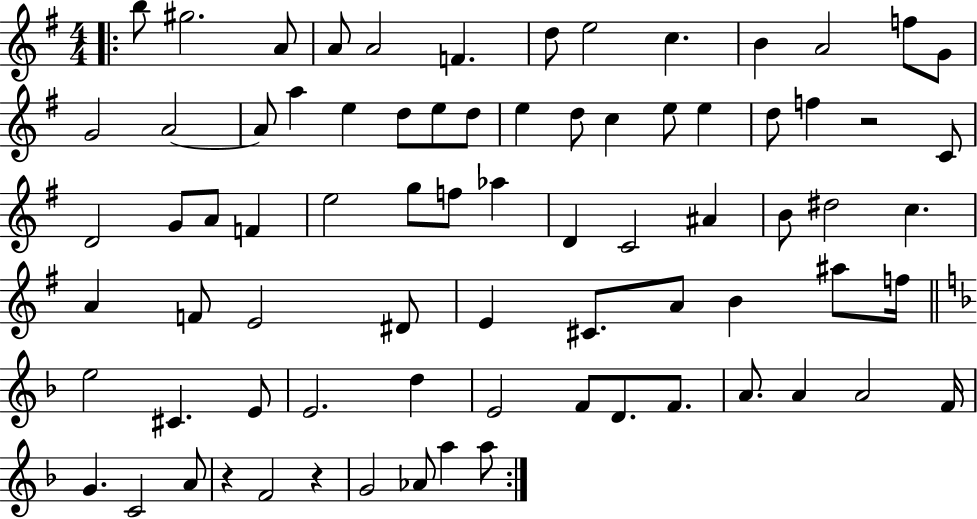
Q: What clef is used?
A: treble